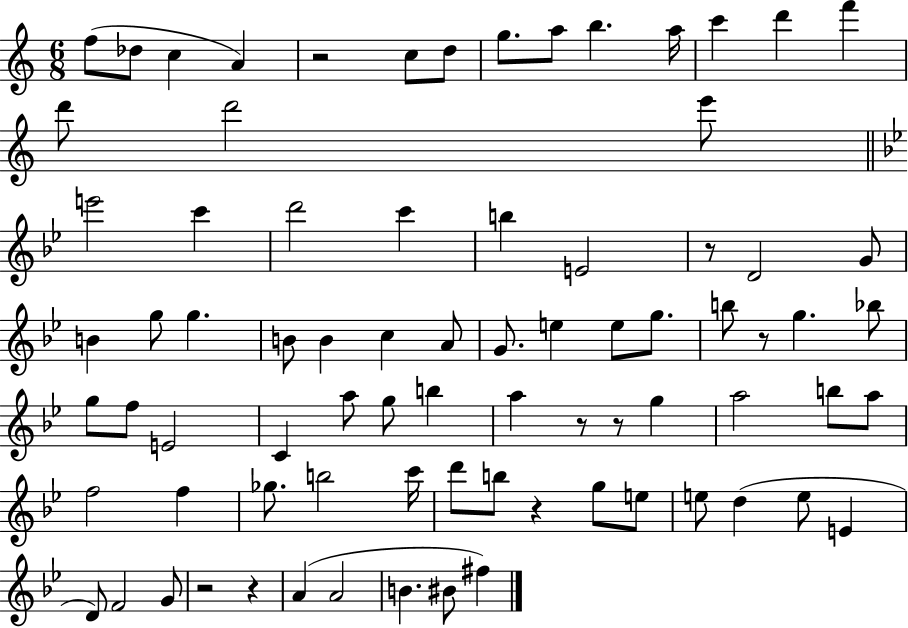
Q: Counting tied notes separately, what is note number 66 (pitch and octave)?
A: G4